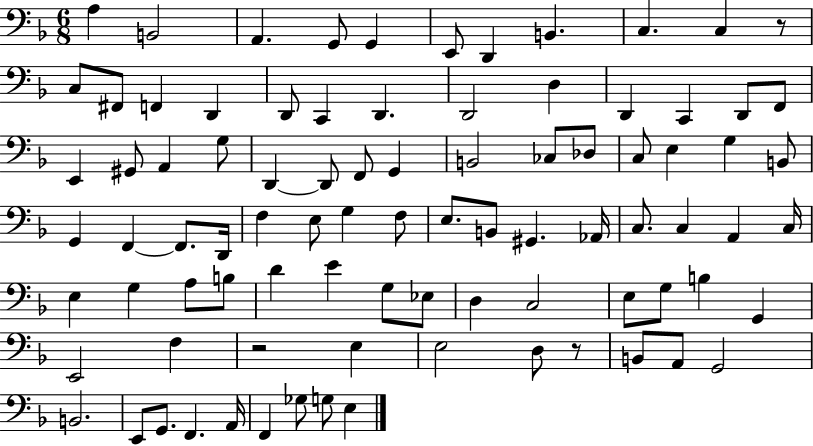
{
  \clef bass
  \numericTimeSignature
  \time 6/8
  \key f \major
  a4 b,2 | a,4. g,8 g,4 | e,8 d,4 b,4. | c4. c4 r8 | \break c8 fis,8 f,4 d,4 | d,8 c,4 d,4. | d,2 d4 | d,4 c,4 d,8 f,8 | \break e,4 gis,8 a,4 g8 | d,4~ d,8 f,8 g,4 | b,2 ces8 des8 | c8 e4 g4 b,8 | \break g,4 f,4~ f,8. d,16 | f4 e8 g4 f8 | e8. b,8 gis,4. aes,16 | c8. c4 a,4 c16 | \break e4 g4 a8 b8 | d'4 e'4 g8 ees8 | d4 c2 | e8 g8 b4 g,4 | \break e,2 f4 | r2 e4 | e2 d8 r8 | b,8 a,8 g,2 | \break b,2. | e,8 g,8. f,4. a,16 | f,4 ges8 g8 e4 | \bar "|."
}